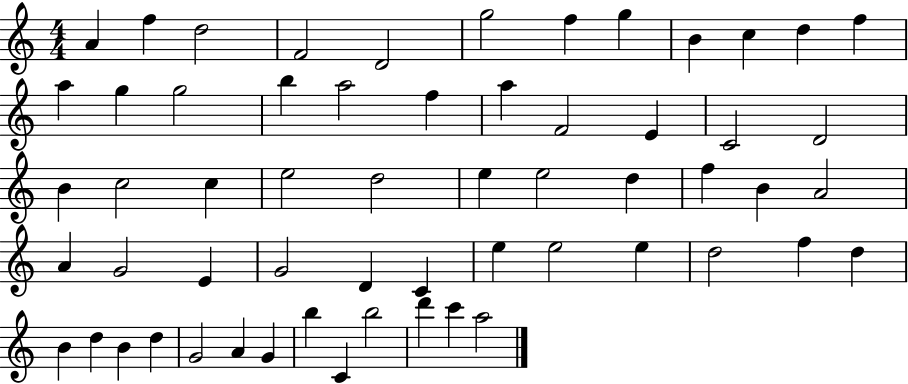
A4/q F5/q D5/h F4/h D4/h G5/h F5/q G5/q B4/q C5/q D5/q F5/q A5/q G5/q G5/h B5/q A5/h F5/q A5/q F4/h E4/q C4/h D4/h B4/q C5/h C5/q E5/h D5/h E5/q E5/h D5/q F5/q B4/q A4/h A4/q G4/h E4/q G4/h D4/q C4/q E5/q E5/h E5/q D5/h F5/q D5/q B4/q D5/q B4/q D5/q G4/h A4/q G4/q B5/q C4/q B5/h D6/q C6/q A5/h